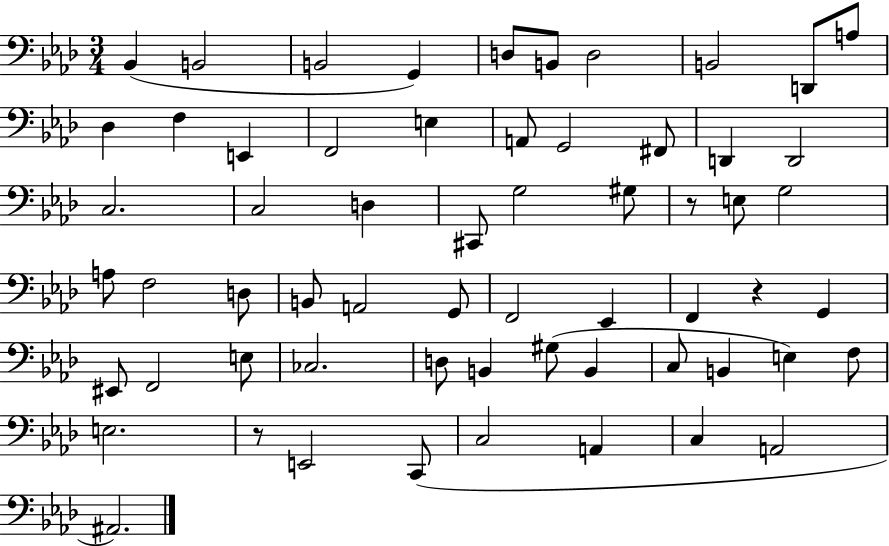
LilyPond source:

{
  \clef bass
  \numericTimeSignature
  \time 3/4
  \key aes \major
  bes,4( b,2 | b,2 g,4) | d8 b,8 d2 | b,2 d,8 a8 | \break des4 f4 e,4 | f,2 e4 | a,8 g,2 fis,8 | d,4 d,2 | \break c2. | c2 d4 | cis,8 g2 gis8 | r8 e8 g2 | \break a8 f2 d8 | b,8 a,2 g,8 | f,2 ees,4 | f,4 r4 g,4 | \break eis,8 f,2 e8 | ces2. | d8 b,4 gis8( b,4 | c8 b,4 e4) f8 | \break e2. | r8 e,2 c,8( | c2 a,4 | c4 a,2 | \break ais,2.) | \bar "|."
}